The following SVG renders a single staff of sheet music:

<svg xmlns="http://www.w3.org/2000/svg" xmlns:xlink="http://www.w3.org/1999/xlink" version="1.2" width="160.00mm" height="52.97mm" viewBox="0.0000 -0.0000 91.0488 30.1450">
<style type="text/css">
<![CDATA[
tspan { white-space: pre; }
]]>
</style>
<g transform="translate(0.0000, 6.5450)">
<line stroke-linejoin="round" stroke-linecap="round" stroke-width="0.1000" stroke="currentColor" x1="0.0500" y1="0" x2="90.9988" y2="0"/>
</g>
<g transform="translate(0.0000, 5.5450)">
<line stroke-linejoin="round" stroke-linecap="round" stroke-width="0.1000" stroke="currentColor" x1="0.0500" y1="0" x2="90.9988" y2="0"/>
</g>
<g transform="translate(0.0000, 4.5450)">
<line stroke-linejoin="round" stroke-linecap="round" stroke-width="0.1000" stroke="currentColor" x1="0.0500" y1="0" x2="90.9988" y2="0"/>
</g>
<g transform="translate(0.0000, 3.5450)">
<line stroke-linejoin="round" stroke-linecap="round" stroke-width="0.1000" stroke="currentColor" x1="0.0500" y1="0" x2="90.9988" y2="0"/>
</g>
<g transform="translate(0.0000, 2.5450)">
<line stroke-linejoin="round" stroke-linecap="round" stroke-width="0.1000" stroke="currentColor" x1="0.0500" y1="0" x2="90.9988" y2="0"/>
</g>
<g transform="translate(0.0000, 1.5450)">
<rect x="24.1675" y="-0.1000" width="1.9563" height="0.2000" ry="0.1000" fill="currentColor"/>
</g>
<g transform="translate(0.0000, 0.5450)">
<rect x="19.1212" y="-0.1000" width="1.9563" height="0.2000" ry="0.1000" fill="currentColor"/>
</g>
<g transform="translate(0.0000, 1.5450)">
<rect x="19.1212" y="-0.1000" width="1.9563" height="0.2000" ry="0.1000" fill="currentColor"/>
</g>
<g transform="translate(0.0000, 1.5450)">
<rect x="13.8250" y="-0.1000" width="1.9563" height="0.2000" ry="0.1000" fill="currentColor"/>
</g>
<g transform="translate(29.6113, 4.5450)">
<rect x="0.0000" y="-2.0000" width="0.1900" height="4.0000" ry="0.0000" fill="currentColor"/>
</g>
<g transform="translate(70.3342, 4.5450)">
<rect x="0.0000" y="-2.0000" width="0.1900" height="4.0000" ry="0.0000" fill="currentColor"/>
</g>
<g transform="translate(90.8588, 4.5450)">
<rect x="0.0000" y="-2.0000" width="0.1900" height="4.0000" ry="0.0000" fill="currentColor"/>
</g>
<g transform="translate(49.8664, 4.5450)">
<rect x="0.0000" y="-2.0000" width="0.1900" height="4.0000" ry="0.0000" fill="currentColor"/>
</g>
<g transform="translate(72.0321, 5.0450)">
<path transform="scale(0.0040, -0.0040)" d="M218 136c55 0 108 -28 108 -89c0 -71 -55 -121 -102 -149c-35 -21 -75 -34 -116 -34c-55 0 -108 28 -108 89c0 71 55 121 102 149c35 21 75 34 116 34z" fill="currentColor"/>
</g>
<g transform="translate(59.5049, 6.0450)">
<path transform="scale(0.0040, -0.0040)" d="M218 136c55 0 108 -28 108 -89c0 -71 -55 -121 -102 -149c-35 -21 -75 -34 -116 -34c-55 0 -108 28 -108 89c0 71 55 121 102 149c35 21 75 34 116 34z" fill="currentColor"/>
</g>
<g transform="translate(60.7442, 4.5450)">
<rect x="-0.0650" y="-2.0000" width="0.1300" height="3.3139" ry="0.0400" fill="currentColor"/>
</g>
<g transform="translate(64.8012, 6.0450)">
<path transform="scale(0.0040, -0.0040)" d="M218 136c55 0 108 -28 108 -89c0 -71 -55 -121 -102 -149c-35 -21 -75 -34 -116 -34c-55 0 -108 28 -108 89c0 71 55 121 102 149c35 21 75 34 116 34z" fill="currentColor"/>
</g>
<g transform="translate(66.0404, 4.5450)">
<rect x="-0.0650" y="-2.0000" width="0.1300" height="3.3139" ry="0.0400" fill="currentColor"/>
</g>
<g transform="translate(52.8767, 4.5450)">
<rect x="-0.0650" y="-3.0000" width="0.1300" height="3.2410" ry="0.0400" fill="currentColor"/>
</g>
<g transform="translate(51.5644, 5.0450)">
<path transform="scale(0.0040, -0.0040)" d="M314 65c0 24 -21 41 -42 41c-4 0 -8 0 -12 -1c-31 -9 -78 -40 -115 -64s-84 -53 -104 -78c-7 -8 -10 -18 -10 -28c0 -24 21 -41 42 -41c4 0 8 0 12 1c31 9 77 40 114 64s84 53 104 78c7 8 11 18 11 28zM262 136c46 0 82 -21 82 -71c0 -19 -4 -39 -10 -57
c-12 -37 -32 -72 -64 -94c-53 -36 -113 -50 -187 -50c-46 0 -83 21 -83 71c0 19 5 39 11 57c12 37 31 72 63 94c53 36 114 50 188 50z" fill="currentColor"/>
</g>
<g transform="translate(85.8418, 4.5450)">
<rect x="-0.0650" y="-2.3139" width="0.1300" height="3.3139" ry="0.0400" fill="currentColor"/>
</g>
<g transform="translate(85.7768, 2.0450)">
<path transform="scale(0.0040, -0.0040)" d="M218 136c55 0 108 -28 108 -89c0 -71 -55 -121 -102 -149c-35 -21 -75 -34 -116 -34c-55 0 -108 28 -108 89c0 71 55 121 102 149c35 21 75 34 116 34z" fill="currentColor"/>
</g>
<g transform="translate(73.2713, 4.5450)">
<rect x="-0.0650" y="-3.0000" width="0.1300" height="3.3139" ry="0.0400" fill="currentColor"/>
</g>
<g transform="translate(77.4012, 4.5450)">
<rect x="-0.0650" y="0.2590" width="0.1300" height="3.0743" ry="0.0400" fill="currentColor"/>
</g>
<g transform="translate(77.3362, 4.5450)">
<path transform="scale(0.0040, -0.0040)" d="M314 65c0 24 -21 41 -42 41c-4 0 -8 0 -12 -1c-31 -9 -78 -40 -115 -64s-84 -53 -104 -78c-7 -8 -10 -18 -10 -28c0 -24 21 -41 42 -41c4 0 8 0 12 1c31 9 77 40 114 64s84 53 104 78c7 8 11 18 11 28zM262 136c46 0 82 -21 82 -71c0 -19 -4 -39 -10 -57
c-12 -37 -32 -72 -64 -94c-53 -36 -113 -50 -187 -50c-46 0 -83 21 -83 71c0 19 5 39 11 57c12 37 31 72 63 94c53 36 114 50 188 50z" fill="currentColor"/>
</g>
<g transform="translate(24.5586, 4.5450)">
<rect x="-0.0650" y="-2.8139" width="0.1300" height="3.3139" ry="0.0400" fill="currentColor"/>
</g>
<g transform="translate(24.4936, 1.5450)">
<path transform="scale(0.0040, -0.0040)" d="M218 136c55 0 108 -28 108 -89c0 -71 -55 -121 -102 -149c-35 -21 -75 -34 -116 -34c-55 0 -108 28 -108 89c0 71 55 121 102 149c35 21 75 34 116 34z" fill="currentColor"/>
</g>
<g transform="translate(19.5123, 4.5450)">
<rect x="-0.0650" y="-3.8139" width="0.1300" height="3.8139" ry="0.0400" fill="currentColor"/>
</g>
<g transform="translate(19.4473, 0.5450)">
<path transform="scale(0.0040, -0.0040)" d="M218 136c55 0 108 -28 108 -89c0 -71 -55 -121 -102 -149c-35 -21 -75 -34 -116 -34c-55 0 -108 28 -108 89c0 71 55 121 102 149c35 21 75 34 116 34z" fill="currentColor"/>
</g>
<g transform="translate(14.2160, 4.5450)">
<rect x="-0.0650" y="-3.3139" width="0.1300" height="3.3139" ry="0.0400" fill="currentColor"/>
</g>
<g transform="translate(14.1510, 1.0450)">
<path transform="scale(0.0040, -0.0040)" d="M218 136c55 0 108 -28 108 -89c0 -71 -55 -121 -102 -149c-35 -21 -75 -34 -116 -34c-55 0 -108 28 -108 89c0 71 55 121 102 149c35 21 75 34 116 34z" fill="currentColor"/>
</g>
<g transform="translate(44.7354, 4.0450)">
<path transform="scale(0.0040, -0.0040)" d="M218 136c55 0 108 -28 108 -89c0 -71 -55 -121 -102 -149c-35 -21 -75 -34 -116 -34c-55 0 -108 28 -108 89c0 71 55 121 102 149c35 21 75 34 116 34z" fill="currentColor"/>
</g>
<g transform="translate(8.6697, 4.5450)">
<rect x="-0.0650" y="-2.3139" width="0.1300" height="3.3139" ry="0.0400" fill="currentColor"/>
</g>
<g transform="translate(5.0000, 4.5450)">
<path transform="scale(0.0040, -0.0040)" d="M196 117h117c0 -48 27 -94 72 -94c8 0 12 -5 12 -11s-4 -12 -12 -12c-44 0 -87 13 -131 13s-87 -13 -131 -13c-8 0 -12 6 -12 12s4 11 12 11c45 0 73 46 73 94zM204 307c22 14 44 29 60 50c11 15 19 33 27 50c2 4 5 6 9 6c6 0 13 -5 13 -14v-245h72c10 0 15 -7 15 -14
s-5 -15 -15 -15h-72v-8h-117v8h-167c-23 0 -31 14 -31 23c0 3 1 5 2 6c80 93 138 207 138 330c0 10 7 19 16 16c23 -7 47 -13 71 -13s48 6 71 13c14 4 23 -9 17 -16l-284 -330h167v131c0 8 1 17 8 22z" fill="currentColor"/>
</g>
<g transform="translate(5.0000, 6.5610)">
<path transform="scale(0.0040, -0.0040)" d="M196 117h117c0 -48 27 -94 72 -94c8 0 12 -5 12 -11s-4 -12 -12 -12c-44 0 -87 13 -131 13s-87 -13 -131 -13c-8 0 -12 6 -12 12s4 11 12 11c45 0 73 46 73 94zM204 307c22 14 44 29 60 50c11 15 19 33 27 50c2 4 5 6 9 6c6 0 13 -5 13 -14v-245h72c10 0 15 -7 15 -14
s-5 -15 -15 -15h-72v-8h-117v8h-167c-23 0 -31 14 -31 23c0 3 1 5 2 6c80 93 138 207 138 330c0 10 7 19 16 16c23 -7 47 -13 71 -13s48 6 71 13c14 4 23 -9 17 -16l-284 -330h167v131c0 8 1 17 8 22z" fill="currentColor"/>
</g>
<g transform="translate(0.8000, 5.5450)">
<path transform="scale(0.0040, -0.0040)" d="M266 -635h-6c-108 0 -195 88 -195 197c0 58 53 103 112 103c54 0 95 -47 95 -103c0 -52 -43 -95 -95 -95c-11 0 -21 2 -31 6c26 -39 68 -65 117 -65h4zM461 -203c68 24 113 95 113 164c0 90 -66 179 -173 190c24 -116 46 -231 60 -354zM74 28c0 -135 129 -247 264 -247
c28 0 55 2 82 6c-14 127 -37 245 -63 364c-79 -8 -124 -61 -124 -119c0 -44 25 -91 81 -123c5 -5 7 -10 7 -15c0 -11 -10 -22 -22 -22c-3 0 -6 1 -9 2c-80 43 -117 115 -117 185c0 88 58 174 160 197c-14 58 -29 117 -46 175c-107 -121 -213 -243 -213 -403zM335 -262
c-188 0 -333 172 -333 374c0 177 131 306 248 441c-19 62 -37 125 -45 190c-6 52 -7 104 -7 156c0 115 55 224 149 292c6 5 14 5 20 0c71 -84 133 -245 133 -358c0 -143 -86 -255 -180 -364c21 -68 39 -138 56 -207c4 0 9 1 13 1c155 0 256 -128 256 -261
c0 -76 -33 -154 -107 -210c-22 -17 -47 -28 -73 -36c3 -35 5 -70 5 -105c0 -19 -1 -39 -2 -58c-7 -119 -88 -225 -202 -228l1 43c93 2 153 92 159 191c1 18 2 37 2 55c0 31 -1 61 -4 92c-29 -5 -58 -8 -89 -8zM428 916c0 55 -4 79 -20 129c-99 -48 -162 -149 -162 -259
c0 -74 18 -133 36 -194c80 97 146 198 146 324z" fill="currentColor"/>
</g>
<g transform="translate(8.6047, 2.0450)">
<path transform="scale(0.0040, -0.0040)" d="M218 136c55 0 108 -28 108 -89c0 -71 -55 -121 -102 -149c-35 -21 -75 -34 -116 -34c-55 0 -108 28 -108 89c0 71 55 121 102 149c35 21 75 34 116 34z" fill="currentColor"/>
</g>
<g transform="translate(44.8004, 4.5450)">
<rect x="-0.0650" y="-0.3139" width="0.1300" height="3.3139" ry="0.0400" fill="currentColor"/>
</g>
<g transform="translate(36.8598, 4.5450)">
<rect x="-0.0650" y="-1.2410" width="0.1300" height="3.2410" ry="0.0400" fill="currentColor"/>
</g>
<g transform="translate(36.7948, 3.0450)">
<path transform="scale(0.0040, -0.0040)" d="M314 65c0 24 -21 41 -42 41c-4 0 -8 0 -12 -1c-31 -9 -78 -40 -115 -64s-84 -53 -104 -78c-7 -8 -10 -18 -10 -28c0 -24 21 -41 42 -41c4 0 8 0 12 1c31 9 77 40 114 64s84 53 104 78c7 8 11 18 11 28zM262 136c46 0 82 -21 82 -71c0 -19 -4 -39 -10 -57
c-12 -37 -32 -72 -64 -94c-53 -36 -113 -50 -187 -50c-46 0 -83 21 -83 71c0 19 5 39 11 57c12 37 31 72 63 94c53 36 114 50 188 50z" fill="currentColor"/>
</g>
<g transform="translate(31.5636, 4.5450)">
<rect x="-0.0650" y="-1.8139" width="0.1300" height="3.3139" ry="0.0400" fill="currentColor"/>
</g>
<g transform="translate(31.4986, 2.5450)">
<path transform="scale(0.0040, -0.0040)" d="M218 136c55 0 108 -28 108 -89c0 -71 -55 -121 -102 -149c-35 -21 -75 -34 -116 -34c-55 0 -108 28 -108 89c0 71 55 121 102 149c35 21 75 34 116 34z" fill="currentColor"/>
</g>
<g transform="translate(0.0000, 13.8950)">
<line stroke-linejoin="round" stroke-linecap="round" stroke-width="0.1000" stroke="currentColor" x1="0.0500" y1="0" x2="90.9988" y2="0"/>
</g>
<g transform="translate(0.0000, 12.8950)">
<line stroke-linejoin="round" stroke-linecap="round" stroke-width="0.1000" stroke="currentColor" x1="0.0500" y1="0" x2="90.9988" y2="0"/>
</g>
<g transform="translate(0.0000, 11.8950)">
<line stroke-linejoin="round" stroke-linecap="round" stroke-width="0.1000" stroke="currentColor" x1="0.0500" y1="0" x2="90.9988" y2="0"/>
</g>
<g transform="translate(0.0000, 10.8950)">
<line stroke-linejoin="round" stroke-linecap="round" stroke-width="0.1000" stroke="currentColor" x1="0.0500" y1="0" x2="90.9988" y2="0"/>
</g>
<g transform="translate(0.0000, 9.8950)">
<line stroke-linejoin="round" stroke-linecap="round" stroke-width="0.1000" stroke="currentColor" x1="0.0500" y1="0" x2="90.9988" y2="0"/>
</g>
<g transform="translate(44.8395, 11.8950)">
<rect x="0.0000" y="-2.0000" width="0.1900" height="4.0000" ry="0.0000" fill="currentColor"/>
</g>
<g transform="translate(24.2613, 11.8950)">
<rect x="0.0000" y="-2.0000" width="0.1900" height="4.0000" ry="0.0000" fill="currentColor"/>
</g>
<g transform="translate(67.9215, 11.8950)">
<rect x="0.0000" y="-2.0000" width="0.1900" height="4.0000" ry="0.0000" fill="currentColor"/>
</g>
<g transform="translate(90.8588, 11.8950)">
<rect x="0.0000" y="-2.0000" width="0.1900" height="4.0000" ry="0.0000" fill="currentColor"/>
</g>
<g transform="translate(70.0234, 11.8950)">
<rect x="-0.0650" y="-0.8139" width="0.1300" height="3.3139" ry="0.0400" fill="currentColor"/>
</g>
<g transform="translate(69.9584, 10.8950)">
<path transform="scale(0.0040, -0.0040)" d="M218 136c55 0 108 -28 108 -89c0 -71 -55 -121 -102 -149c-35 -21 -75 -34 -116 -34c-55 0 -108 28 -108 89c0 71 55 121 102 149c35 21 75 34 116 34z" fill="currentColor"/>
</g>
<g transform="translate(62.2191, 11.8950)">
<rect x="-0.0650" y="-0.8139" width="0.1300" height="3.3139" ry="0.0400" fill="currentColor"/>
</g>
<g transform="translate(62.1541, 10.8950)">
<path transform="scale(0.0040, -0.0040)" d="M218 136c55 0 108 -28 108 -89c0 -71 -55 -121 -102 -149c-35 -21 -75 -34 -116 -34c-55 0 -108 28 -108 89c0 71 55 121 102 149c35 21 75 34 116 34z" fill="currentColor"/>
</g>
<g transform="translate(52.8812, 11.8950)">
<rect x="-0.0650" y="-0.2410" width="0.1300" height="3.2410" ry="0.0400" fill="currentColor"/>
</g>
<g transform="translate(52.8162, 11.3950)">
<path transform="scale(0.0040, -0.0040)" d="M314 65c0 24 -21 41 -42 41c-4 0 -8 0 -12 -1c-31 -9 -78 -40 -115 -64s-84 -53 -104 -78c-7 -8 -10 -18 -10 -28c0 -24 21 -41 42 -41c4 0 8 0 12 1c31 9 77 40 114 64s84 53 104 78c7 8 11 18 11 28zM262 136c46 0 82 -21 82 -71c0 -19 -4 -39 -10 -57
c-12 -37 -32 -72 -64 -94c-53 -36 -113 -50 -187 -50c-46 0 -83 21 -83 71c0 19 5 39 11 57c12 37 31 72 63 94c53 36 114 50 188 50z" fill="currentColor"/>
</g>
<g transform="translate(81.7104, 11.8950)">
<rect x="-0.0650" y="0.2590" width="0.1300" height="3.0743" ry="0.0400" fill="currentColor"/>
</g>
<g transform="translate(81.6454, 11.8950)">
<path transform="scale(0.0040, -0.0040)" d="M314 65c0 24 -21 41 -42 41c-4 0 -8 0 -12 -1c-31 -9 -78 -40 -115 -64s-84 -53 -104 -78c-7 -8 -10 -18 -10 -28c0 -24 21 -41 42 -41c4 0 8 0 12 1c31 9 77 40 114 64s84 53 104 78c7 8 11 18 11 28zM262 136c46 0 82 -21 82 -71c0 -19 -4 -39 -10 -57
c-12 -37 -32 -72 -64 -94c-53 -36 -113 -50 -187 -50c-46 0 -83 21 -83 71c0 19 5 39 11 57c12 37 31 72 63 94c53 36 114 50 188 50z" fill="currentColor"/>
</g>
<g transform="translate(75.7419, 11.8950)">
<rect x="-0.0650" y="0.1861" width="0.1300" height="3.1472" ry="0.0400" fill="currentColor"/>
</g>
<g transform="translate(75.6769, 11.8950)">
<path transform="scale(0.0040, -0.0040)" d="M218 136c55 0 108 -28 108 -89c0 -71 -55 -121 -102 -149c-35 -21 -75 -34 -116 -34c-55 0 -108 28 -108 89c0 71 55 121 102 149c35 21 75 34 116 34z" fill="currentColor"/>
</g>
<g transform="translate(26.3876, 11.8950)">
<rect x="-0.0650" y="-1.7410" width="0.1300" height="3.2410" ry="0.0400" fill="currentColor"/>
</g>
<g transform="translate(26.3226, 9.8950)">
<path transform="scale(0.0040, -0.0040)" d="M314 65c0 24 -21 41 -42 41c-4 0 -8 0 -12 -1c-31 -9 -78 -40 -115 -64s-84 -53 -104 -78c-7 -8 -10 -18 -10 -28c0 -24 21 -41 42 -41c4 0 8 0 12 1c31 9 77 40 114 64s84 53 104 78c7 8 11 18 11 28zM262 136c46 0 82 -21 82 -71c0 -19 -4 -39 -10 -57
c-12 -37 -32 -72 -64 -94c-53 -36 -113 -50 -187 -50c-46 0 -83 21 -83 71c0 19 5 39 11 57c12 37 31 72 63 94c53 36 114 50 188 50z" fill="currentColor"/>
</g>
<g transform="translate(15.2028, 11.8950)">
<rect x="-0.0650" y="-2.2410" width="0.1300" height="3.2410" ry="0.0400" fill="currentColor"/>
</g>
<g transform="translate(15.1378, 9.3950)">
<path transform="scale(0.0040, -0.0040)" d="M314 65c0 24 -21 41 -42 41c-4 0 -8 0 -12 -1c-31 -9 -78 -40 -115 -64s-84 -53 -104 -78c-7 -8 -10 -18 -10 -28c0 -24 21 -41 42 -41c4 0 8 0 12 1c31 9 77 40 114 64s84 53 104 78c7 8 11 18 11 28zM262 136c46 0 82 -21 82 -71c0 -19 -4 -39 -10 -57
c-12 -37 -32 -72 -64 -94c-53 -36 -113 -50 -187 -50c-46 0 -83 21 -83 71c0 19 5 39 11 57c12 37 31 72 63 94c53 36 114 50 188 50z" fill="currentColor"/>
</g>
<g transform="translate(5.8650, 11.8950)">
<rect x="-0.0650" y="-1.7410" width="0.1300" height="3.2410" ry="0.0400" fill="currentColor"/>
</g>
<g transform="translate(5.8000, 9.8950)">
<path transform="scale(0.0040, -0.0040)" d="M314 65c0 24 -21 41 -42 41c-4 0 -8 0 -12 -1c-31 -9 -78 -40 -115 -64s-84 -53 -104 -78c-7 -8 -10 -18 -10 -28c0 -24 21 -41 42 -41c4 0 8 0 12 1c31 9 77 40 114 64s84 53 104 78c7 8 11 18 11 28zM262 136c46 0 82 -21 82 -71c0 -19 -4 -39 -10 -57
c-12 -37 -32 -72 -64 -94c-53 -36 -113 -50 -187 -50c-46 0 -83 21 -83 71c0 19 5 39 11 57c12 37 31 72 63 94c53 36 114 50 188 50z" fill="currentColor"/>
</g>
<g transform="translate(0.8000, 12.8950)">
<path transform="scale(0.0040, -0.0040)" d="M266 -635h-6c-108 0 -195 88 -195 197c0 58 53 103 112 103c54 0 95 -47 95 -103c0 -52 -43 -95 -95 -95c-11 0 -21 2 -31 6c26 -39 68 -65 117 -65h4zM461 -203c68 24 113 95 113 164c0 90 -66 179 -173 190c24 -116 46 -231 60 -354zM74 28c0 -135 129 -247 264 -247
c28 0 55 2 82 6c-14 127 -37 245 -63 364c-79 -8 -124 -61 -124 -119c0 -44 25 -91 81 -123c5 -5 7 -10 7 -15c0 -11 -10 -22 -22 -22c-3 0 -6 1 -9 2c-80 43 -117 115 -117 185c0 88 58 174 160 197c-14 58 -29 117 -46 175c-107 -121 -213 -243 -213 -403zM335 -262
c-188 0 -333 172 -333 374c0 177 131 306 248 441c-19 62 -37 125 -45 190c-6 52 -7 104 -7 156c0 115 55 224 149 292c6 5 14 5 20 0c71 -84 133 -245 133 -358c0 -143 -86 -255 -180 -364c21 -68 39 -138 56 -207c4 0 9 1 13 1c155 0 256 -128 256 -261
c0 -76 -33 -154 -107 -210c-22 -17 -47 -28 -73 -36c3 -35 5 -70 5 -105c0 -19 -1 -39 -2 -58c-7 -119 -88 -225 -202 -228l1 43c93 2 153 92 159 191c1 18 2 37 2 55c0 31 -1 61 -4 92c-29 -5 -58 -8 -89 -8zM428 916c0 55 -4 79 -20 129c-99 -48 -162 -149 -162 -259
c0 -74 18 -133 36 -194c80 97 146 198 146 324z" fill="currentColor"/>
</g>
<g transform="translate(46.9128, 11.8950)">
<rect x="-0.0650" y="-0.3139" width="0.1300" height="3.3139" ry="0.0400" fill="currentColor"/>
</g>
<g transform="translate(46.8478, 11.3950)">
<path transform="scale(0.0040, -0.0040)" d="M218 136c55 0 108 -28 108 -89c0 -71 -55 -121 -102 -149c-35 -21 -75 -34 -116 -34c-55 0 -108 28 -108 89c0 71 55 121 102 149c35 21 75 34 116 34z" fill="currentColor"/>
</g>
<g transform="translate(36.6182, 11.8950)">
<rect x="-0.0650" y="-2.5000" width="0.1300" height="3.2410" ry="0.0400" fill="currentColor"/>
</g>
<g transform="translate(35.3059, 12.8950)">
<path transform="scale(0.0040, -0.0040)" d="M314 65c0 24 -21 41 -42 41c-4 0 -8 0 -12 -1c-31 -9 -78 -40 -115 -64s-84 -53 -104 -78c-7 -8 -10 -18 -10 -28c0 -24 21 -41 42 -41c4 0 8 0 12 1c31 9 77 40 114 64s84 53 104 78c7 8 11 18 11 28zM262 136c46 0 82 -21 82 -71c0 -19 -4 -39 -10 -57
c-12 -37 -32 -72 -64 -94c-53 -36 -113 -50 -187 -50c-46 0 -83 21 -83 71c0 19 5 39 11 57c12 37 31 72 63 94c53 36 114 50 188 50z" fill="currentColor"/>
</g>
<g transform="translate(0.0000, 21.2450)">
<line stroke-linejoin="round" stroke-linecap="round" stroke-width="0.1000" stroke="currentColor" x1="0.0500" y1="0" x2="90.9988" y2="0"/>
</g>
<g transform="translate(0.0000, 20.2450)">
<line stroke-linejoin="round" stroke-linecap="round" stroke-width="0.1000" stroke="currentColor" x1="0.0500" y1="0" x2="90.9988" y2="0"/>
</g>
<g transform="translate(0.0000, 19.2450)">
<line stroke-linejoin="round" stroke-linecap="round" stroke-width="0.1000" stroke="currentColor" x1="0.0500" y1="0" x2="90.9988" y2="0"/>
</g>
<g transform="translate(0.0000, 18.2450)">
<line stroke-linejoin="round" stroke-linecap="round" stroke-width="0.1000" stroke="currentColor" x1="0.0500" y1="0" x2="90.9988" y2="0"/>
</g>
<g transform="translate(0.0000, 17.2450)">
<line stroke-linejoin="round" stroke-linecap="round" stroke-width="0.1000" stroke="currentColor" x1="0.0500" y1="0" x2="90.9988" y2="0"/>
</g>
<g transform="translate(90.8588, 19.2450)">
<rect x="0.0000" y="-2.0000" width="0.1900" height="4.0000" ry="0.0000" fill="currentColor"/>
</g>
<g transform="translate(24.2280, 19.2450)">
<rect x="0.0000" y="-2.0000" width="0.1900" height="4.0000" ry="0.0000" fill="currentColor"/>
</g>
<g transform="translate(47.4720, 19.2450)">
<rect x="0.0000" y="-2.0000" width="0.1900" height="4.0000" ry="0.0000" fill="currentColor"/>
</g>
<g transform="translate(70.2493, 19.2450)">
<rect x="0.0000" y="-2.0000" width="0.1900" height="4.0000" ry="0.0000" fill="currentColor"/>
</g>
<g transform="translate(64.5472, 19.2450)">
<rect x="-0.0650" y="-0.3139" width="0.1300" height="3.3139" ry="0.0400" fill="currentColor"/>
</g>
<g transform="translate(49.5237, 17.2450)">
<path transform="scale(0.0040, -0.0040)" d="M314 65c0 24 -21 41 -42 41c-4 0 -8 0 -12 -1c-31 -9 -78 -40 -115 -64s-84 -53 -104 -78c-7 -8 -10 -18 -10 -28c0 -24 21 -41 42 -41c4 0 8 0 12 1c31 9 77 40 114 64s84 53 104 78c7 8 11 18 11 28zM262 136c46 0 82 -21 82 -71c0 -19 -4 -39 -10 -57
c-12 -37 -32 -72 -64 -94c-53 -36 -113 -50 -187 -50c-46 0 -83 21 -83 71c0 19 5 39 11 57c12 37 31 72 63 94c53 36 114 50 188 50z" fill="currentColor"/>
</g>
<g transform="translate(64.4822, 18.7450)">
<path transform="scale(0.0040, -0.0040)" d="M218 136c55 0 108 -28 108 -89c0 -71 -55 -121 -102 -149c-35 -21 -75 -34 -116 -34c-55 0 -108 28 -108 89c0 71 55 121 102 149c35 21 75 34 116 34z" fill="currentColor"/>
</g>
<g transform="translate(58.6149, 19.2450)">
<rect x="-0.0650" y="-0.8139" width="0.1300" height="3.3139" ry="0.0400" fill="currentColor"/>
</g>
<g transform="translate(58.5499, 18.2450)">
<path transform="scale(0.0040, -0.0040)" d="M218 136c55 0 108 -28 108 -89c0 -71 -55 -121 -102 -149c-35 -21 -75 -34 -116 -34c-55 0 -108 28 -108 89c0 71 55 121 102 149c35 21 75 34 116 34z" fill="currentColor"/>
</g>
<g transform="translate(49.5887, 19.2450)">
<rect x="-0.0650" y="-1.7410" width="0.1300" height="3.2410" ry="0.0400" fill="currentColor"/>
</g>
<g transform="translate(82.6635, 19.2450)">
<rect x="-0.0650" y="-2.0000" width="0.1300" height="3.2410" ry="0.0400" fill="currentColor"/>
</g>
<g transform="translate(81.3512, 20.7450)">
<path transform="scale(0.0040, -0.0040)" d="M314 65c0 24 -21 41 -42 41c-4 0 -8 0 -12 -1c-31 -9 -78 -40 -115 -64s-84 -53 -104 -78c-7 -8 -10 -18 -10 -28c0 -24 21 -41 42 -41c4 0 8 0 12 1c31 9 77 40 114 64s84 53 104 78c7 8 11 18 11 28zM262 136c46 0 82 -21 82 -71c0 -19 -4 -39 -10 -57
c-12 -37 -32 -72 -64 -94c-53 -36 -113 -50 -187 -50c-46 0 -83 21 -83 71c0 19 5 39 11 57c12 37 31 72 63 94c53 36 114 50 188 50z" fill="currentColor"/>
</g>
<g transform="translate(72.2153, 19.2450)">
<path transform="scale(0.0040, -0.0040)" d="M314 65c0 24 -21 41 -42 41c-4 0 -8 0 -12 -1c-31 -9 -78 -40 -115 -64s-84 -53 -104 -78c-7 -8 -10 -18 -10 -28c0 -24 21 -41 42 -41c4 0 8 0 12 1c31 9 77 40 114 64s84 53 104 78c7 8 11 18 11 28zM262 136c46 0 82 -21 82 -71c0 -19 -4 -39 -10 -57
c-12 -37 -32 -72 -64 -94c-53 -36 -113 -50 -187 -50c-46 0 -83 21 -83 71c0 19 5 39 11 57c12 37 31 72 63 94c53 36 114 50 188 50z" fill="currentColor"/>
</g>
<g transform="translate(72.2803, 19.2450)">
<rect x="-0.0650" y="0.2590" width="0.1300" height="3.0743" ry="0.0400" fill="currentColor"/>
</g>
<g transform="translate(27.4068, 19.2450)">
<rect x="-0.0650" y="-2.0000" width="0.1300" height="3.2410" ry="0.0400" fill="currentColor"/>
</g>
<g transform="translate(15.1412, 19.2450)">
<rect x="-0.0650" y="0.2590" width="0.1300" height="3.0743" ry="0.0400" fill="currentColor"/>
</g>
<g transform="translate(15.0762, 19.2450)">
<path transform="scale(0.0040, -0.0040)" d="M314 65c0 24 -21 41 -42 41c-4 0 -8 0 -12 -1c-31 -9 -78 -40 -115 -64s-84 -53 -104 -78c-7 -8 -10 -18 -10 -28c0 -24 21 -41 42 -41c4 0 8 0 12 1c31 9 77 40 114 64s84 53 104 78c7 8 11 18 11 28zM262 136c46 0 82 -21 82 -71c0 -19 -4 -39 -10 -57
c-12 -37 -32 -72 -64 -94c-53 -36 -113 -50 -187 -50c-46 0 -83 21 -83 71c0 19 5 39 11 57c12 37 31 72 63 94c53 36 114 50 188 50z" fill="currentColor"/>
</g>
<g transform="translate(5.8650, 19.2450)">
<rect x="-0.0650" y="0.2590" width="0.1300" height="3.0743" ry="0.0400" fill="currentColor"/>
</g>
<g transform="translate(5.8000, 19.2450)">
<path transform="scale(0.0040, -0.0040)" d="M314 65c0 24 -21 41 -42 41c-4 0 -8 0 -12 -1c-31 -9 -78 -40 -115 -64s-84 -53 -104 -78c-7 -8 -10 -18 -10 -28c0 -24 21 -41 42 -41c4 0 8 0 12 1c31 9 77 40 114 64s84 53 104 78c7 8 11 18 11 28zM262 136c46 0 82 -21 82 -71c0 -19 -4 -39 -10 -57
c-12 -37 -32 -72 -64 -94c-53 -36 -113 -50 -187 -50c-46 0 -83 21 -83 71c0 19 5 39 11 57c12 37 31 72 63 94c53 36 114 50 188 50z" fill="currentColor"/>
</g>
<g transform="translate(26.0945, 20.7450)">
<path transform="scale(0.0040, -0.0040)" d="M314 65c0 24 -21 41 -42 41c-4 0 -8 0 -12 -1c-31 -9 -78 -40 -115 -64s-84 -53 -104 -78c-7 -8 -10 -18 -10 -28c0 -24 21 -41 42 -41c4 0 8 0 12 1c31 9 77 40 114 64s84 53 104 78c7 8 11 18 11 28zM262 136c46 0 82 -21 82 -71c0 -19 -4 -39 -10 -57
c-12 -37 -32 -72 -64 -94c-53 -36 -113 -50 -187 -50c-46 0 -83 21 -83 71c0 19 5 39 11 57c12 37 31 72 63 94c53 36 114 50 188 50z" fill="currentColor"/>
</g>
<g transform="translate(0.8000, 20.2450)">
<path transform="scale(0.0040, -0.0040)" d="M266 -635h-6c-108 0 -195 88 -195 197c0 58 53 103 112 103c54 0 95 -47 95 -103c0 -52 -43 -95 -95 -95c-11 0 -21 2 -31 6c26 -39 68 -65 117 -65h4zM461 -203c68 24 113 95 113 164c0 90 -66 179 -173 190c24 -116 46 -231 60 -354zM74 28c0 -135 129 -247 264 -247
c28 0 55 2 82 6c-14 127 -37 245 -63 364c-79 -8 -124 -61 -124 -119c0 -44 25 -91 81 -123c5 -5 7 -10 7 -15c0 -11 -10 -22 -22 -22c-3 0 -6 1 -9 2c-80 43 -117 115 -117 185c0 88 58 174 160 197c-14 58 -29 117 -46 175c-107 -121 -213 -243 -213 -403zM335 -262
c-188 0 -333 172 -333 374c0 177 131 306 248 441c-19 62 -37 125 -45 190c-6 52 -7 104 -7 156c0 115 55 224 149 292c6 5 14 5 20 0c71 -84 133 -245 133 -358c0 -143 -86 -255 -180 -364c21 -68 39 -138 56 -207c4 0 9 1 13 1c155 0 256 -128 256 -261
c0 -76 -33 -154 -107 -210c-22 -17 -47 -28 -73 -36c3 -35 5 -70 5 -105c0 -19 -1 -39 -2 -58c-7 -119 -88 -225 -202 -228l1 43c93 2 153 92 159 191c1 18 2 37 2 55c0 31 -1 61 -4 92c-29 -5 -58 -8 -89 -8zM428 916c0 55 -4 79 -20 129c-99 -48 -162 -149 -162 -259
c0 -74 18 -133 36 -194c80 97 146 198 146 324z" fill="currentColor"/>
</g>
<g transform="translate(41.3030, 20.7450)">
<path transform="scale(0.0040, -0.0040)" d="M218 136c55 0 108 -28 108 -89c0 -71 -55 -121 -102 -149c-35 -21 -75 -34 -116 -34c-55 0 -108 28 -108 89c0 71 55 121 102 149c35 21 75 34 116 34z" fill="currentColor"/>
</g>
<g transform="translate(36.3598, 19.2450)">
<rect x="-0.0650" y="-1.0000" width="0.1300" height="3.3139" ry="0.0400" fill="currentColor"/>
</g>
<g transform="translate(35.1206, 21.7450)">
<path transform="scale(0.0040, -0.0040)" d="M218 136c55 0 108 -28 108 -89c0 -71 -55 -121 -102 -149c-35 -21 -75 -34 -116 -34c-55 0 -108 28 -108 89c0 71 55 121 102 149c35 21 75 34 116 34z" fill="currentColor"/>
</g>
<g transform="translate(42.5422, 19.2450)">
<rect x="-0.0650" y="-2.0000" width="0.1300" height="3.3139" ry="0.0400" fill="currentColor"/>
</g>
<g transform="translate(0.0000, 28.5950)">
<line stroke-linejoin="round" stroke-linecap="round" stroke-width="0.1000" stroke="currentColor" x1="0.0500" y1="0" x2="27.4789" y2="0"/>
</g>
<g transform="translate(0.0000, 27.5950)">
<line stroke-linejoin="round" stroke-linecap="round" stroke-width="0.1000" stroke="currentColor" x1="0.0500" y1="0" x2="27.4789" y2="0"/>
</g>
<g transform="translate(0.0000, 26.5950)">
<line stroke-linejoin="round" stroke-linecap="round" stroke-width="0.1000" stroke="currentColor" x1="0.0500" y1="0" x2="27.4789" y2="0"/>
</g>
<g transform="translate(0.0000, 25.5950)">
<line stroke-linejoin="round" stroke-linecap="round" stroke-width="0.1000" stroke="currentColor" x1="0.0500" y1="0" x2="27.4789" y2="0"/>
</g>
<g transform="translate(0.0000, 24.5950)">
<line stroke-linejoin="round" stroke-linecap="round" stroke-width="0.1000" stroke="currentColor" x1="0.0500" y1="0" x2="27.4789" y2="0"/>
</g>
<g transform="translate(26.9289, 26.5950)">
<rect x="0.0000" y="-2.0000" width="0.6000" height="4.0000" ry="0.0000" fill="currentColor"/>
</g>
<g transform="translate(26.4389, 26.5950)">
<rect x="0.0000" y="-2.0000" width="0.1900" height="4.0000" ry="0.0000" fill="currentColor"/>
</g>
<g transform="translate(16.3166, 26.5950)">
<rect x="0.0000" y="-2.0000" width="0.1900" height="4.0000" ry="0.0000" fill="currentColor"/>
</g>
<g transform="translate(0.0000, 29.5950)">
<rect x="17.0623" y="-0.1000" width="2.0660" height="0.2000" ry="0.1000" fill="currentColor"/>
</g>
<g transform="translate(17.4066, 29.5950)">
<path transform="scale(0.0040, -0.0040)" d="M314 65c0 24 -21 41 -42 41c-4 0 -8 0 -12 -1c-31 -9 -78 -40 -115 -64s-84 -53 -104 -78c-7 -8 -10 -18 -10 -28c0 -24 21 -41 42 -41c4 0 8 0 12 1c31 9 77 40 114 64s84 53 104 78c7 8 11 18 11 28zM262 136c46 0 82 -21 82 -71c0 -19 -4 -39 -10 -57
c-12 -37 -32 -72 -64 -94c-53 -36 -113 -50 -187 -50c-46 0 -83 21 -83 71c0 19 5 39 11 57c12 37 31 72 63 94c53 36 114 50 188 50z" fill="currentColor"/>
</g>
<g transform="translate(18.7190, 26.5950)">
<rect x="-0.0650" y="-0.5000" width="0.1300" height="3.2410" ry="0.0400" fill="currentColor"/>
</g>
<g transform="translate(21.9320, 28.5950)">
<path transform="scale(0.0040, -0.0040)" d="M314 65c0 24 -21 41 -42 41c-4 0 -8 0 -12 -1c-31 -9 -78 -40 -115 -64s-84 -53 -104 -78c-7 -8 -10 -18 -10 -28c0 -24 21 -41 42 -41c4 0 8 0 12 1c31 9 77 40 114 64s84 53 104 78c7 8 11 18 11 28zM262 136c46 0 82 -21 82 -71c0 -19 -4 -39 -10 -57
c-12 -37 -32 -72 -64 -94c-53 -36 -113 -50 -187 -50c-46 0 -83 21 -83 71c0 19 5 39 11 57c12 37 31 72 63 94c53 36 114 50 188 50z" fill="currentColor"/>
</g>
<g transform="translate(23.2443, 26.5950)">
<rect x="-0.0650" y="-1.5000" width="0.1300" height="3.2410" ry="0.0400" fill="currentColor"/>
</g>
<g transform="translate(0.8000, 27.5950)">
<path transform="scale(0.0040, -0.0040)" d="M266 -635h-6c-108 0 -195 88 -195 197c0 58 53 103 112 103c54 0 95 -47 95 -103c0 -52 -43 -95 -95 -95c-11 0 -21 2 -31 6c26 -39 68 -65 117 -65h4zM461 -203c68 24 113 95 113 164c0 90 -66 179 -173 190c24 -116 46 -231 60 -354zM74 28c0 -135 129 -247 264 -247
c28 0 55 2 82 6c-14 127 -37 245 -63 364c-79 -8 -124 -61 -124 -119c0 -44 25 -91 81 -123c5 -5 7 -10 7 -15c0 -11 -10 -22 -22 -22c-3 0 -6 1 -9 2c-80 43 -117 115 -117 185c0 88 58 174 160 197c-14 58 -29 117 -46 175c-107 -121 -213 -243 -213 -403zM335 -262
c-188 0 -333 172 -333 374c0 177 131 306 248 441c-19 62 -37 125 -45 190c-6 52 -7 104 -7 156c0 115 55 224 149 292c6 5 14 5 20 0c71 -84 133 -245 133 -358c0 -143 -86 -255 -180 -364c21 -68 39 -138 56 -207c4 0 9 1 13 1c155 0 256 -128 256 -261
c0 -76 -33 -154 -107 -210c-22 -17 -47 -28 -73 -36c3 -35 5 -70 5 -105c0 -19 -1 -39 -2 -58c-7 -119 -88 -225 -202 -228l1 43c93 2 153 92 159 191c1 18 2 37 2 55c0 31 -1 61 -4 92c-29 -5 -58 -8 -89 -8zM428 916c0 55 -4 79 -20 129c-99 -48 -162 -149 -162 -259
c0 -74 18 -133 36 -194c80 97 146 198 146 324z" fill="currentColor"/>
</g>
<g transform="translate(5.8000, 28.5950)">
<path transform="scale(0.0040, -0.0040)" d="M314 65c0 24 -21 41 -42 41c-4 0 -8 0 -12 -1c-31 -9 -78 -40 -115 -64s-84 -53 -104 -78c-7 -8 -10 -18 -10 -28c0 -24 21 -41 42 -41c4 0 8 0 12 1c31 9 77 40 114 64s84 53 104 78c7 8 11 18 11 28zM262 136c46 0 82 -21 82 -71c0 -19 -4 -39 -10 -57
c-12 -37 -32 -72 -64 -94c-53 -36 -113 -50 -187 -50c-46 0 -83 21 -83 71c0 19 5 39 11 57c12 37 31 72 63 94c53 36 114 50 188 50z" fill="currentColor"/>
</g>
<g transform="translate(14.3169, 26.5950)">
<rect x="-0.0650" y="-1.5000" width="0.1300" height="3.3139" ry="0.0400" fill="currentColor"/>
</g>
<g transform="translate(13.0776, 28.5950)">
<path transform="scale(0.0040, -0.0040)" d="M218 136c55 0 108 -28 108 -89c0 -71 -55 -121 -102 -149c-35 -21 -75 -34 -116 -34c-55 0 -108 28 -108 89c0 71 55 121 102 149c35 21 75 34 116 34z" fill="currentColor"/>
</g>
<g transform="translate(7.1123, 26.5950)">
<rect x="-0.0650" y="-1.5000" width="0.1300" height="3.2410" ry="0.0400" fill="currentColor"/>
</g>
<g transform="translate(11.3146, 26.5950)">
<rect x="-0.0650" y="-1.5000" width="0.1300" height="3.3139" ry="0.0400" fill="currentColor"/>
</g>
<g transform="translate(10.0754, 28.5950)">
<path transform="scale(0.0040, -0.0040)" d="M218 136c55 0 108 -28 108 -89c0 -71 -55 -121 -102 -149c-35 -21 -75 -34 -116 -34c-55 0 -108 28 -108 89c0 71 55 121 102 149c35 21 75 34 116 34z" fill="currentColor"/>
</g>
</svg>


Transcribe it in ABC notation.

X:1
T:
M:4/4
L:1/8
K:C
g2 b2 c'2 a2 | f2 e4 c2 | A4 F2 F2 | A2 B4 g2 |
f4 g4 | f4 G4 | c2 c4 d2 | d2 B2 B4 |
B4 B4 | F4 D2 F2 | f4 d2 c2 | B4 F4 |
E4 E2 E2 | C4 E4 |]